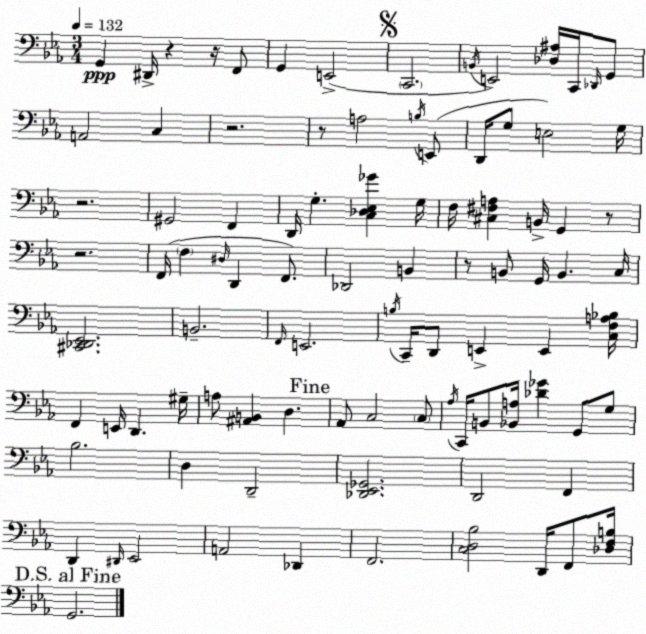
X:1
T:
M:3/4
L:1/8
Q:1/4=132
K:Eb clef=bass
!ppp!G,,2 !accent!^D,,/2 z2 z/2 F,, | G,,2 (!accent!=E,,4 !segno!| C,,6 | {/=B,,/2} =E,,4) [_D,^A,]/2 C,,/2 {_D,,/2} G,, |
=A,,4 C,2 | z6 | z =A,4 {/=B,/2} (=E,, | D,,/2 G, =E,4) G,/2 |
z6 | ^G,,4 F,,2 | D,,/2 .G,3 [C,_D,E,_G]2 =G,/2 | F,/2 [^C,^F,=A,]2 !accent!=B,,/2 G,,2 z |
z6 | (F,,/2 F,2 {^D,/2} =D,,2 F,,3/2) | _D,,4 =B,,2 | z =B,, G,,/2 =B,,3 C,/2 |
[^C,,_D,,E,,]6 | !tenuto!=B,,6 | {F,,/2} =E,,6 | {/=B,/2} !tenuto!C,,/2 D,, !accent!=E,,2 =E,,2 [C,F,=A,_B,]/2 |
F,,2 =E,,/2 D,,3 !tenuto!^G,/2 | =A, [^A,,=B,,]2 D,3 "^Fine"| A,, C,4 C, | {/A,/2} C,,/2 =B,, [_B,,=A,]/2 [_D_G]2 =G,, =G, |
B,6 | D,2 !tenuto!D,,4 | [_D,,E,,_G,,]6 | D,,4 F,,2 |
D,,2 {^D,,/2} E,,4 | =A,,4 _D,,2 | F,,6 | [C,D,B,]4 D,,/2 F,, [_D,F,=B,]/2 |
G,,6 "^D.S. al Fine"|]